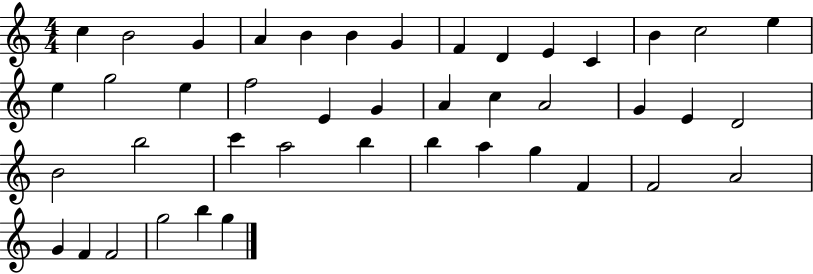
{
  \clef treble
  \numericTimeSignature
  \time 4/4
  \key c \major
  c''4 b'2 g'4 | a'4 b'4 b'4 g'4 | f'4 d'4 e'4 c'4 | b'4 c''2 e''4 | \break e''4 g''2 e''4 | f''2 e'4 g'4 | a'4 c''4 a'2 | g'4 e'4 d'2 | \break b'2 b''2 | c'''4 a''2 b''4 | b''4 a''4 g''4 f'4 | f'2 a'2 | \break g'4 f'4 f'2 | g''2 b''4 g''4 | \bar "|."
}